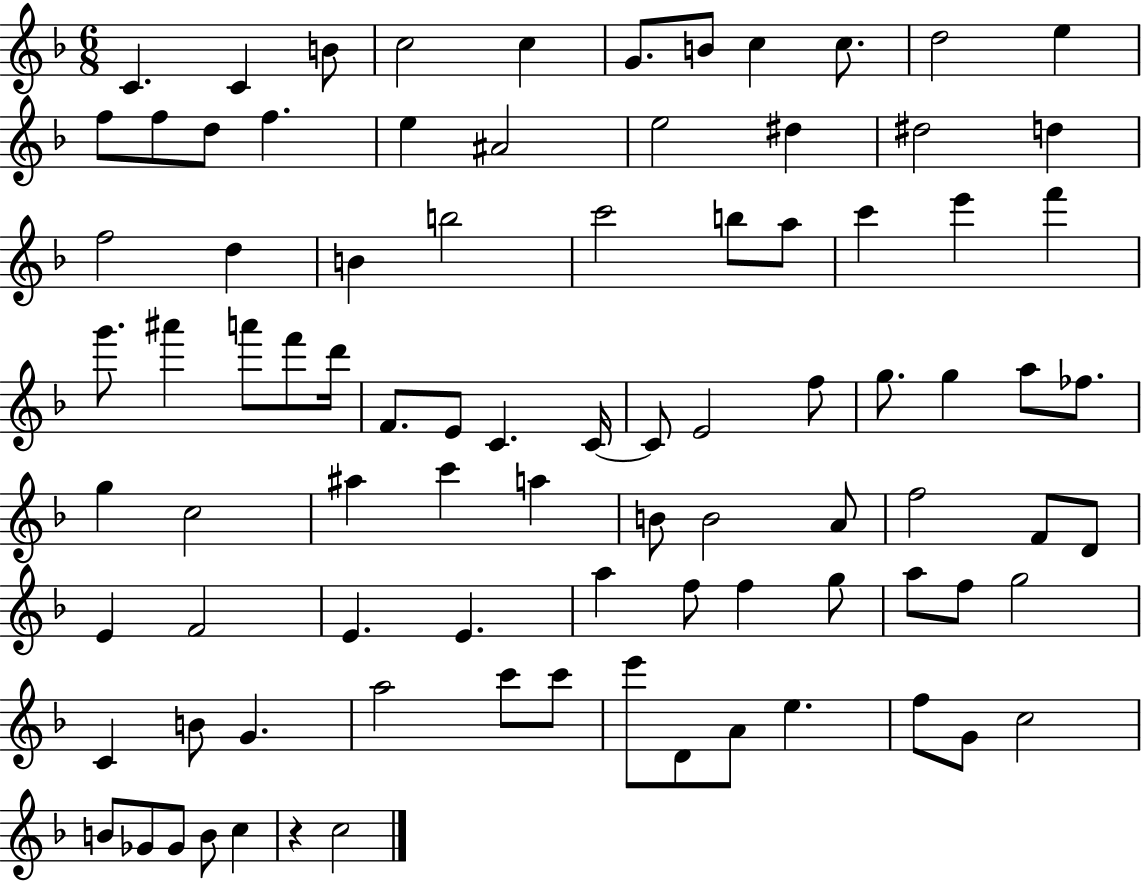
C4/q. C4/q B4/e C5/h C5/q G4/e. B4/e C5/q C5/e. D5/h E5/q F5/e F5/e D5/e F5/q. E5/q A#4/h E5/h D#5/q D#5/h D5/q F5/h D5/q B4/q B5/h C6/h B5/e A5/e C6/q E6/q F6/q G6/e. A#6/q A6/e F6/e D6/s F4/e. E4/e C4/q. C4/s C4/e E4/h F5/e G5/e. G5/q A5/e Fb5/e. G5/q C5/h A#5/q C6/q A5/q B4/e B4/h A4/e F5/h F4/e D4/e E4/q F4/h E4/q. E4/q. A5/q F5/e F5/q G5/e A5/e F5/e G5/h C4/q B4/e G4/q. A5/h C6/e C6/e E6/e D4/e A4/e E5/q. F5/e G4/e C5/h B4/e Gb4/e Gb4/e B4/e C5/q R/q C5/h